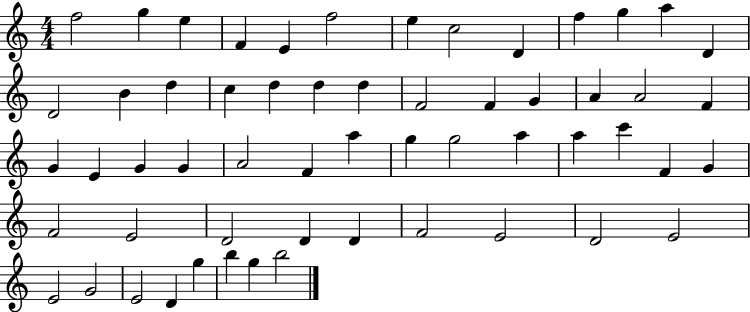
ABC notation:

X:1
T:
M:4/4
L:1/8
K:C
f4 g2 e2 | F2 E2 f4 | e2 c4 D2 | f2 g2 a2 D2 |
D4 B2 d2 | c2 d2 d2 d2 | F4 F2 G2 | A2 A4 F2 |
G2 E2 G2 G2 | A4 F2 a2 | g2 g4 a2 | a2 c'2 F2 G2 |
F4 E4 | D4 D2 D2 | F4 E4 | D4 E4 |
E4 G4 | E4 D2 g2 | b2 g2 b4 |]